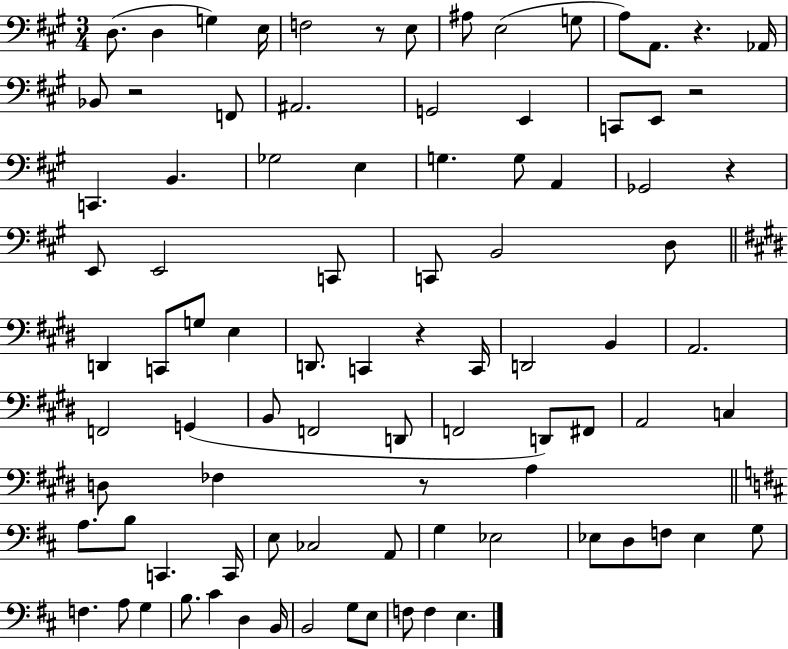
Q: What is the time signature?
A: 3/4